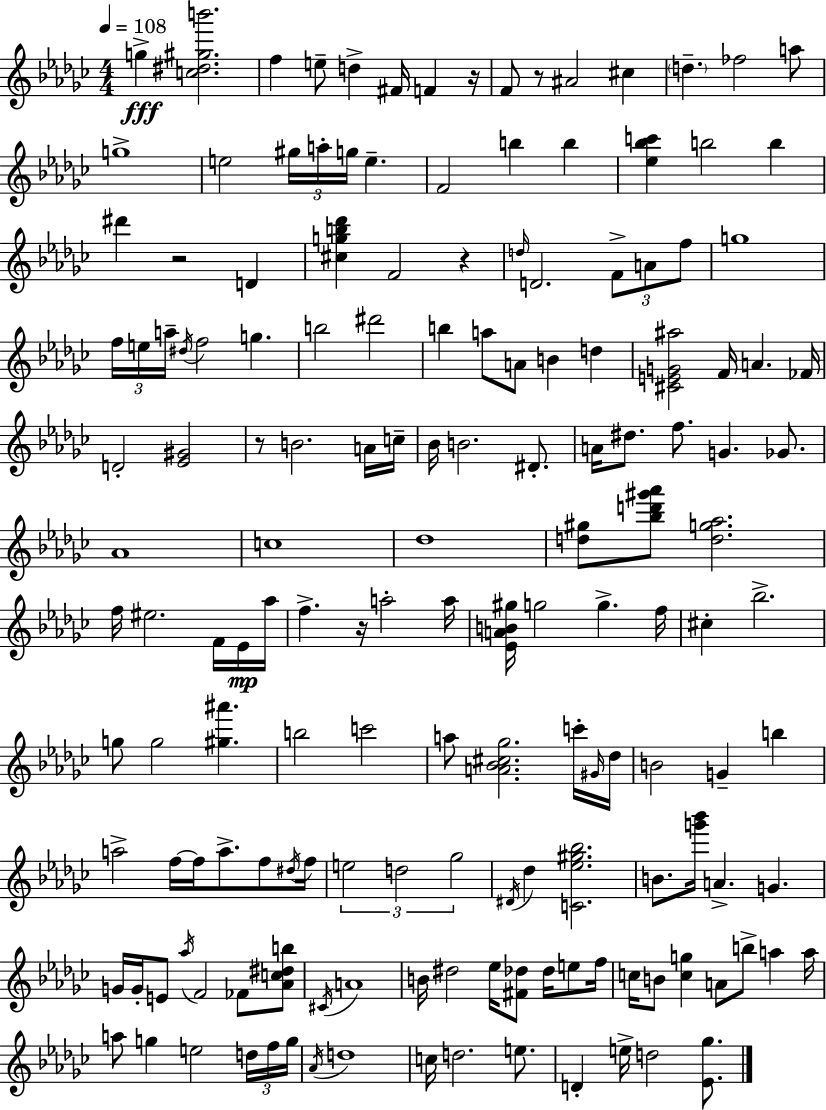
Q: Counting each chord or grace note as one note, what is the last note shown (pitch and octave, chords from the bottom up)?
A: [Eb4,Gb5]